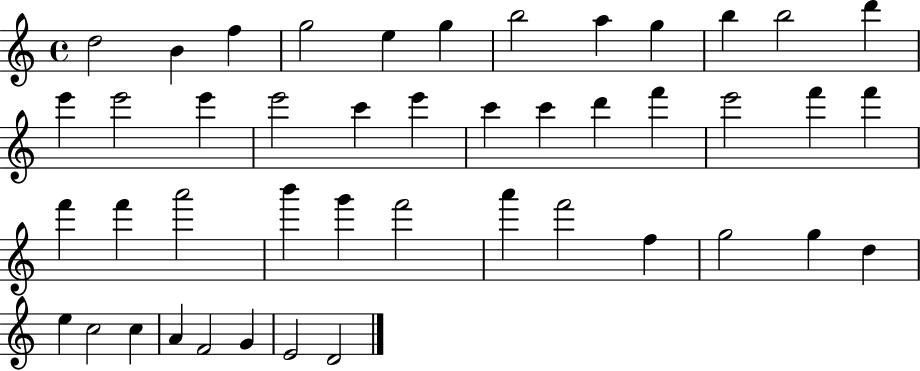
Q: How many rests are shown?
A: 0